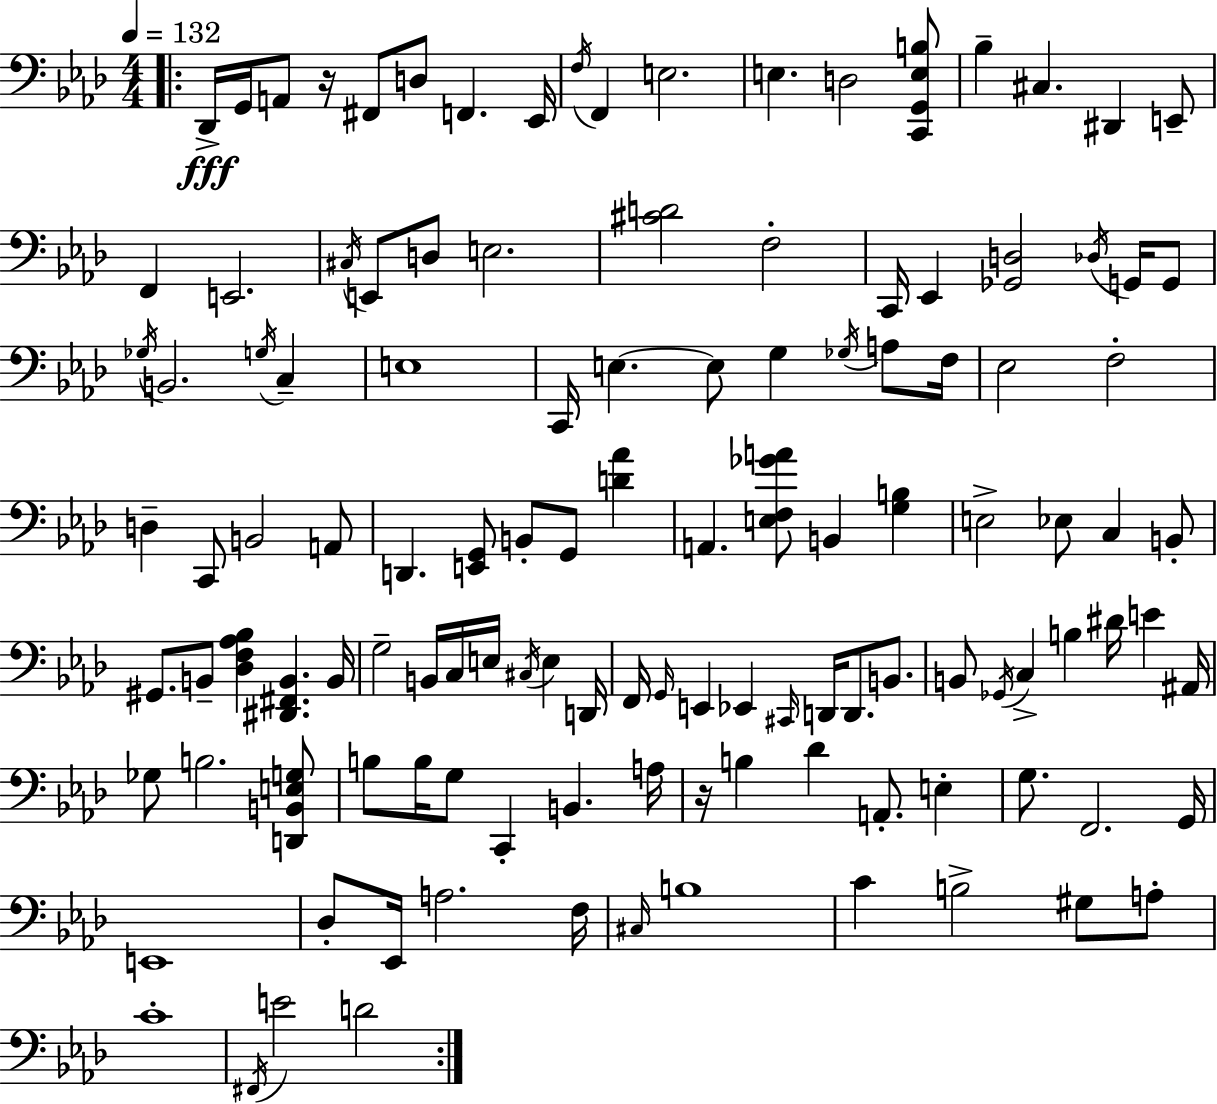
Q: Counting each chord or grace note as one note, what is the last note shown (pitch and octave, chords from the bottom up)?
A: D4